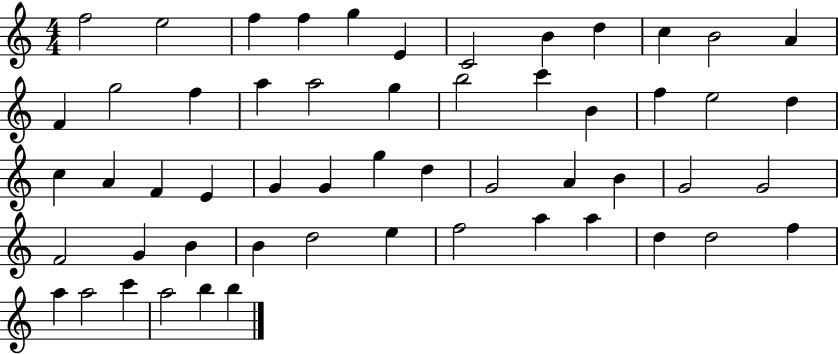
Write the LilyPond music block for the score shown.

{
  \clef treble
  \numericTimeSignature
  \time 4/4
  \key c \major
  f''2 e''2 | f''4 f''4 g''4 e'4 | c'2 b'4 d''4 | c''4 b'2 a'4 | \break f'4 g''2 f''4 | a''4 a''2 g''4 | b''2 c'''4 b'4 | f''4 e''2 d''4 | \break c''4 a'4 f'4 e'4 | g'4 g'4 g''4 d''4 | g'2 a'4 b'4 | g'2 g'2 | \break f'2 g'4 b'4 | b'4 d''2 e''4 | f''2 a''4 a''4 | d''4 d''2 f''4 | \break a''4 a''2 c'''4 | a''2 b''4 b''4 | \bar "|."
}